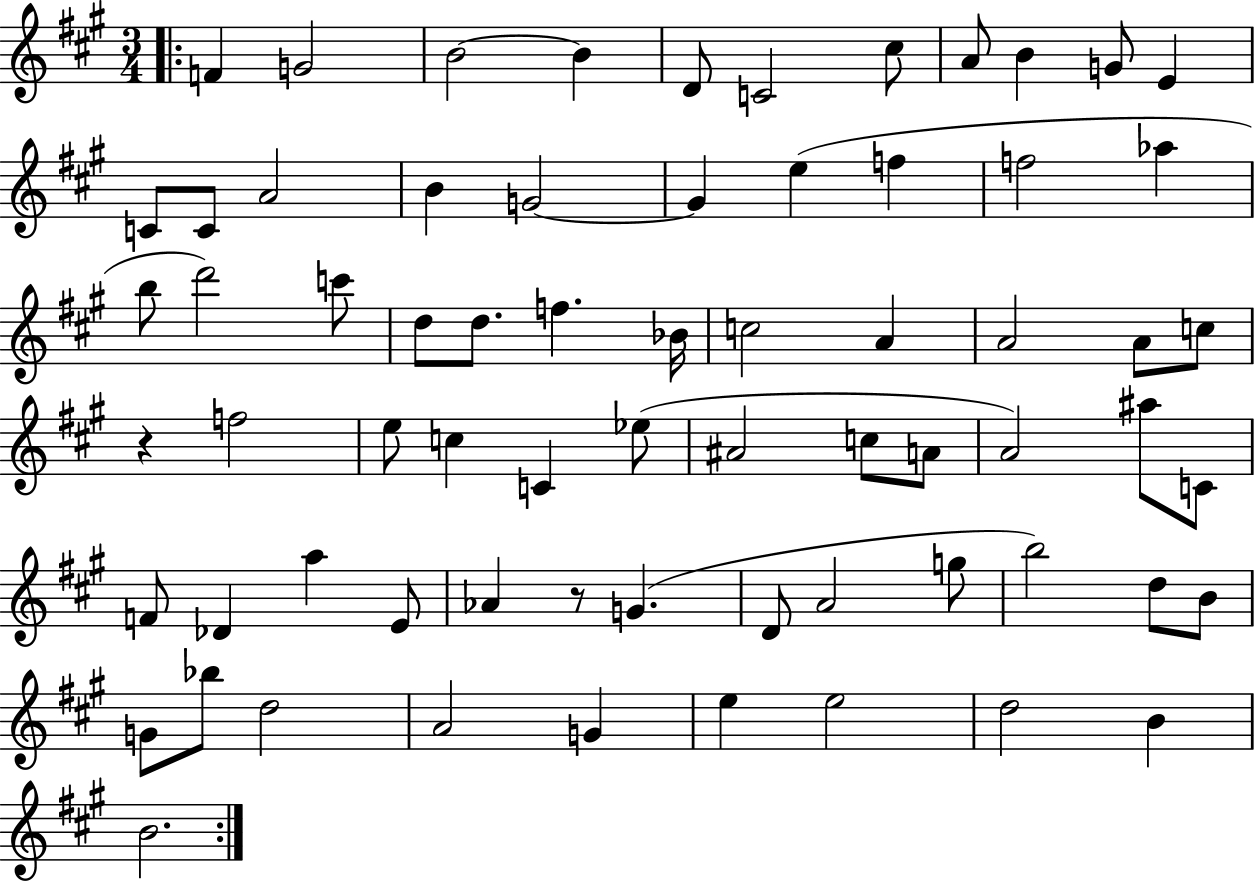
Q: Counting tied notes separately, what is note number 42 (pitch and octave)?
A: A4